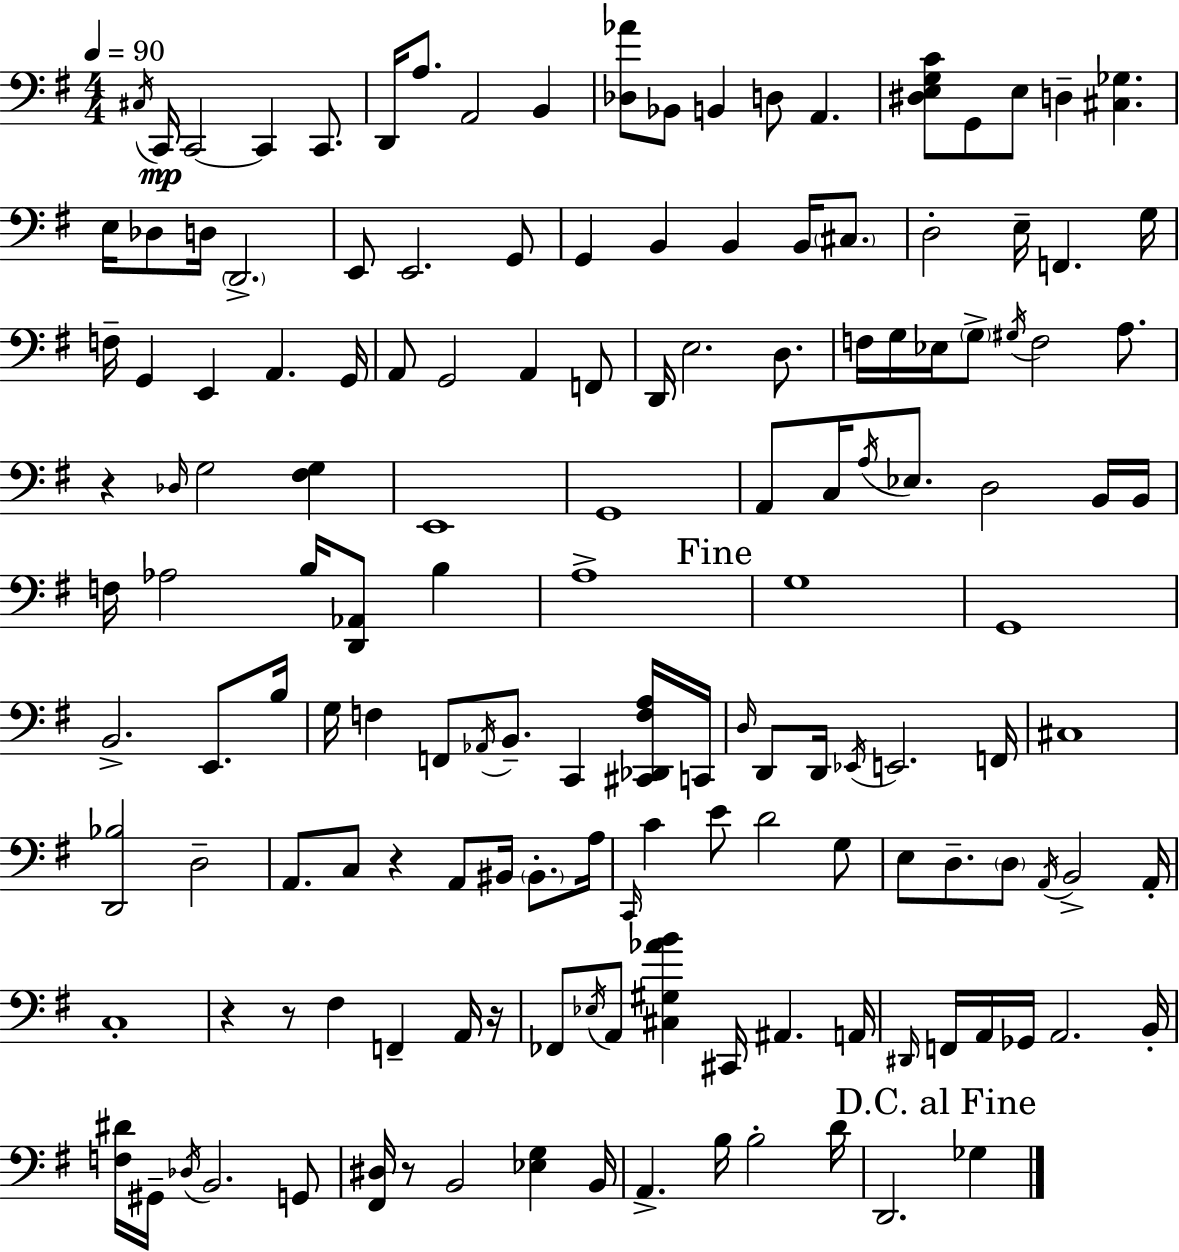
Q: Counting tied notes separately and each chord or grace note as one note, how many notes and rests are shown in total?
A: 149